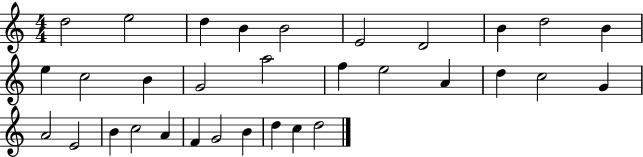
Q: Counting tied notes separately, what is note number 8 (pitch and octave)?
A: B4